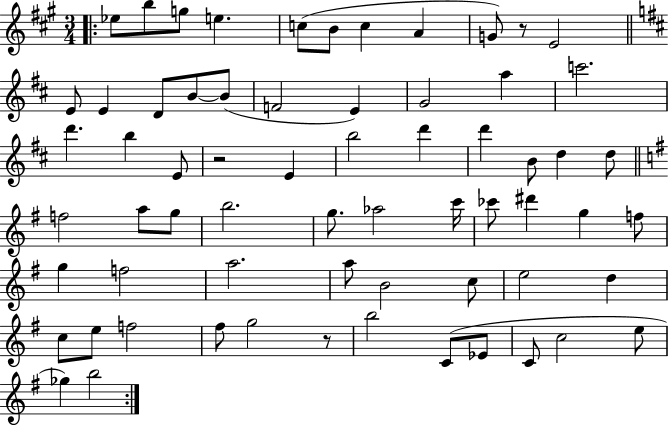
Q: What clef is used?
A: treble